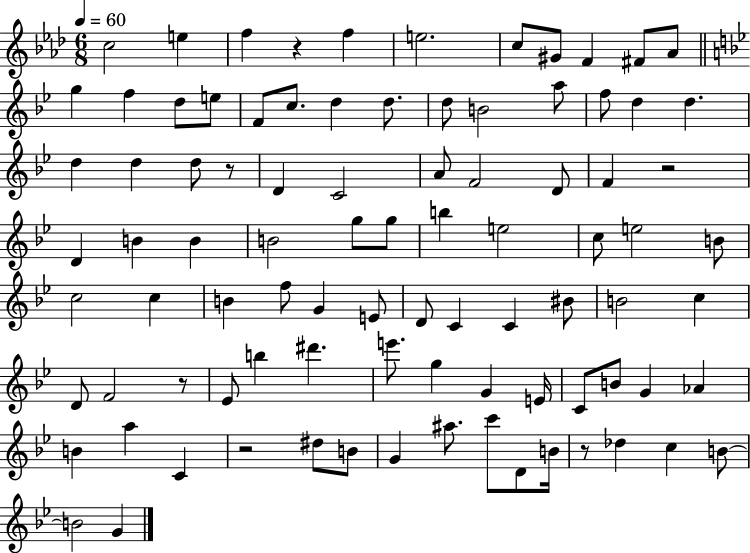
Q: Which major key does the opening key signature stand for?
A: Ab major